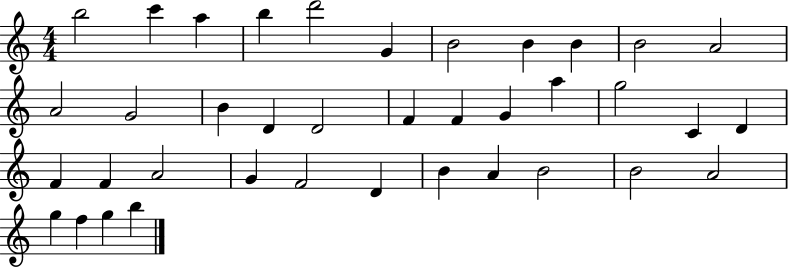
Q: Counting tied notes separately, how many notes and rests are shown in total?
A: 38